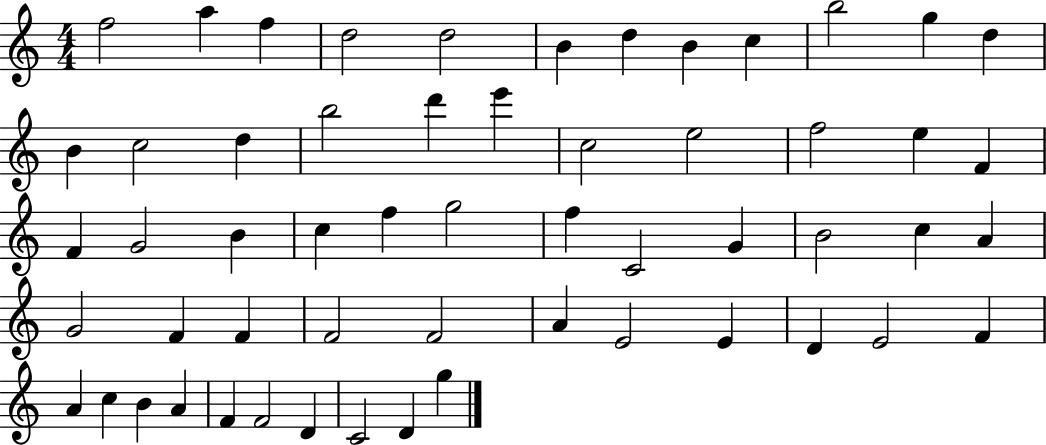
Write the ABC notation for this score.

X:1
T:
M:4/4
L:1/8
K:C
f4 a2 f2 | d4 d4 | B2 d2 B2 c2 | b4 g2 d2 |
B2 c4 d2 | b4 d'2 e'2 | c4 e4 | f4 e2 F2 |
F2 G4 B2 | c2 f2 g4 | f2 C4 G2 | B4 c2 A2 |
G4 F2 F2 | F4 F4 | A2 E4 E2 | D2 E4 F2 |
A2 c2 B2 A2 | F2 F4 D2 | C4 D2 g2 |]